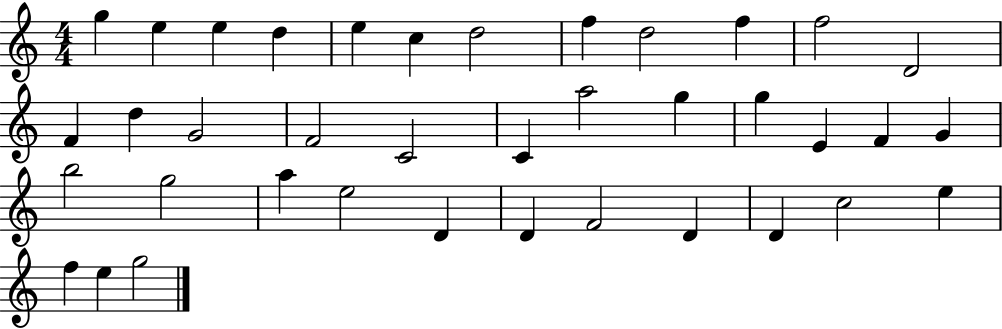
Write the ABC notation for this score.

X:1
T:
M:4/4
L:1/8
K:C
g2 e2 e2 d2 | e2 c2 d4 | f2 d4 f2 | f4 D4 |
F2 d2 G4 | F4 C4 | C2 a4 g2 | g2 E2 F2 G2 |
b4 g4 | a2 e4 D2 | D2 F4 D2 | D2 c4 e2 |
f2 e2 g4 |]